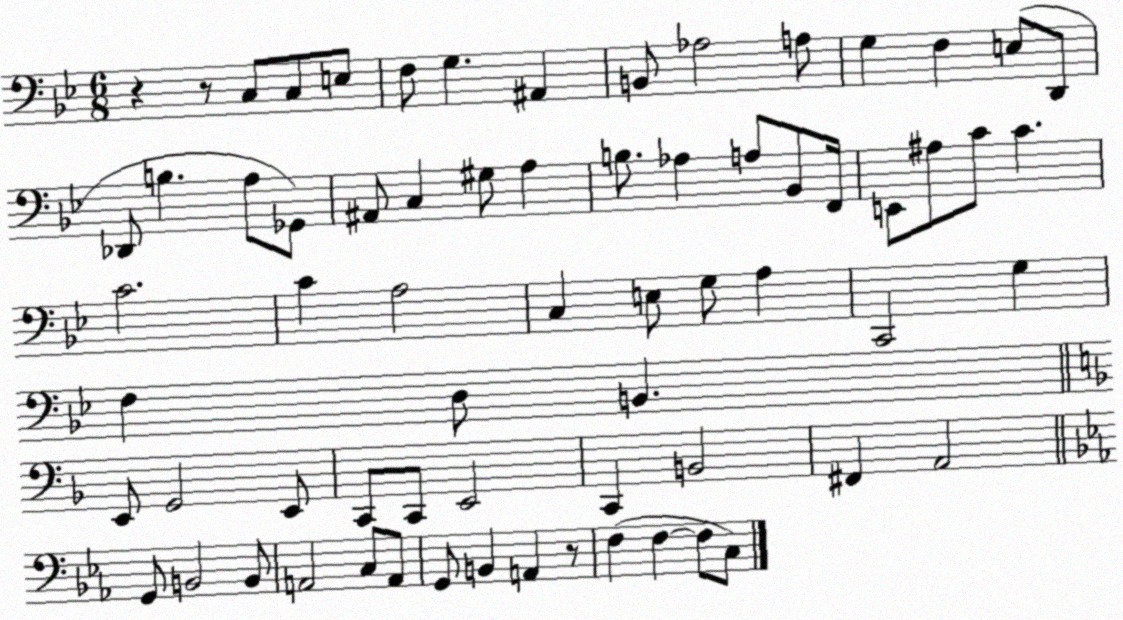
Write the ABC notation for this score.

X:1
T:
M:6/8
L:1/8
K:Bb clef=bass
z2 z C, C, =E, | F, G,3 ^A,,2 | =B,, _A,4 =A, | G,2 F,2 (=E, D,, |
_D,, =B,3 A, _G,,) | ^A,, C,2 ^G, =A,2 | =B,3/2 _A,2 =A, _B,, F,,/2 | =E,, ^A, C C3 |
C6 | C2 A,4 | C,2 =E, G, A,2 | C,,4 G,2 |
F,2 D, =B,,3 ||
K:F clef=bass
E,, G,,4 E,, | C,, C,, E,,4 | C,,2 =B,,4 | ^F,,2 A,,4 ||
K:Cm clef=bass
G,, =B,,4 =B,, | =A,,4 C, =A,, | G,, =B,,2 =A,,2 z | (F,2 F,2- F, C,) |]